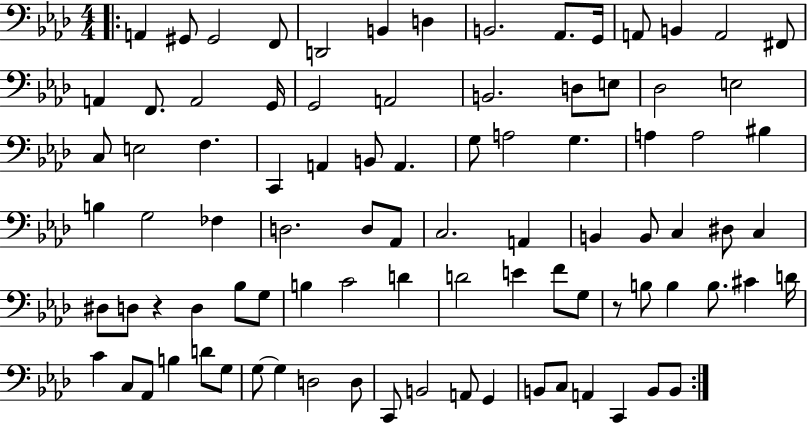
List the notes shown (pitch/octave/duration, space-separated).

A2/q G#2/e G#2/h F2/e D2/h B2/q D3/q B2/h. Ab2/e. G2/s A2/e B2/q A2/h F#2/e A2/q F2/e. A2/h G2/s G2/h A2/h B2/h. D3/e E3/e Db3/h E3/h C3/e E3/h F3/q. C2/q A2/q B2/e A2/q. G3/e A3/h G3/q. A3/q A3/h B#3/q B3/q G3/h Fb3/q D3/h. D3/e Ab2/e C3/h. A2/q B2/q B2/e C3/q D#3/e C3/q D#3/e D3/e R/q D3/q Bb3/e G3/e B3/q C4/h D4/q D4/h E4/q F4/e G3/e R/e B3/e B3/q B3/e. C#4/q D4/s C4/q C3/e Ab2/e B3/q D4/e G3/e G3/e G3/q D3/h D3/e C2/e B2/h A2/e G2/q B2/e C3/e A2/q C2/q B2/e B2/e